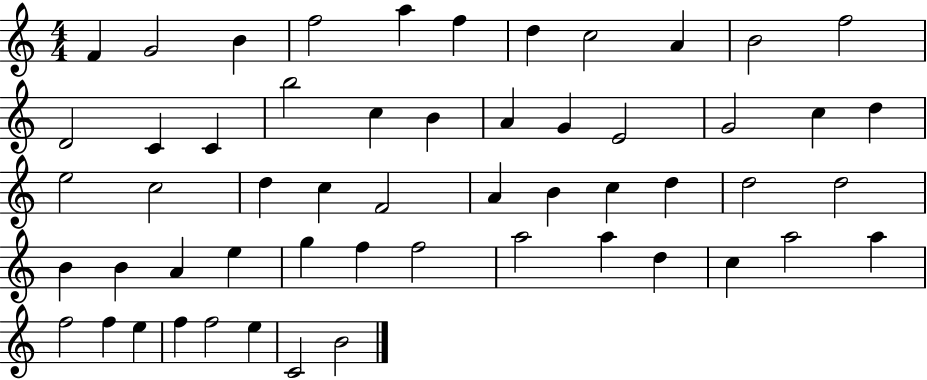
X:1
T:
M:4/4
L:1/8
K:C
F2 G4 B2 | f4 a2 f2 | d2 c4 A2 | B4 f4 |
D4 C2 C2 | b4 c2 B2 | A2 G2 E4 | G4 c2 d2 |
e4 c4 | d2 c2 F4 | A2 B2 c2 d2 | d4 d4 |
B2 B2 A2 e2 | g2 f2 f4 | a4 a2 d2 | c2 a4 a2 |
f4 f2 e2 | f2 f4 e2 | C4 B4 |]